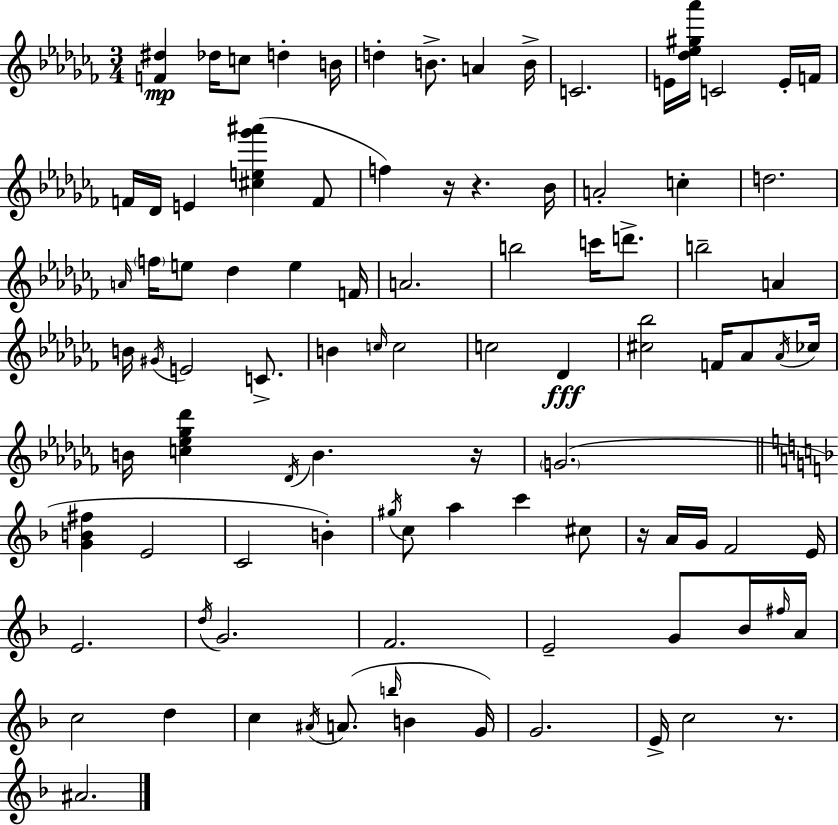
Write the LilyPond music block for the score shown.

{
  \clef treble
  \numericTimeSignature
  \time 3/4
  \key aes \minor
  <f' dis''>4\mp des''16 c''8 d''4-. b'16 | d''4-. b'8.-> a'4 b'16-> | c'2. | e'16 <des'' ees'' gis'' aes'''>16 c'2 e'16-. f'16 | \break f'16 des'16 e'4 <cis'' e'' ges''' ais'''>4( f'8 | f''4) r16 r4. bes'16 | a'2-. c''4-. | d''2. | \break \grace { a'16 } \parenthesize f''16 e''8 des''4 e''4 f'16 | a'2. | b''2 c'''16 d'''8.-> | b''2-- a'4 | \break b'16 \acciaccatura { gis'16 } e'2 c'8.-> | b'4 \grace { c''16 } c''2 | c''2 des'4\fff | <cis'' bes''>2 f'16 aes'8 \acciaccatura { aes'16 } ces''16 | \break b'16 <c'' ees'' ges'' des'''>4 \acciaccatura { des'16 } b'4. r16 | \parenthesize g'2.( | \bar "||" \break \key f \major <g' b' fis''>4 e'2 | c'2 b'4-.) | \acciaccatura { gis''16 } c''8 a''4 c'''4 cis''8 | r16 a'16 g'16 f'2 e'16 | \break e'2. | \acciaccatura { d''16 } g'2. | f'2. | e'2-- g'8 bes'16 \grace { fis''16 } a'16 | \break c''2 d''4 | c''4 \acciaccatura { ais'16 }( a'8. \grace { b''16 } b'4 g'16) | g'2. | e'16-> c''2 r8. | \break ais'2. | \bar "|."
}